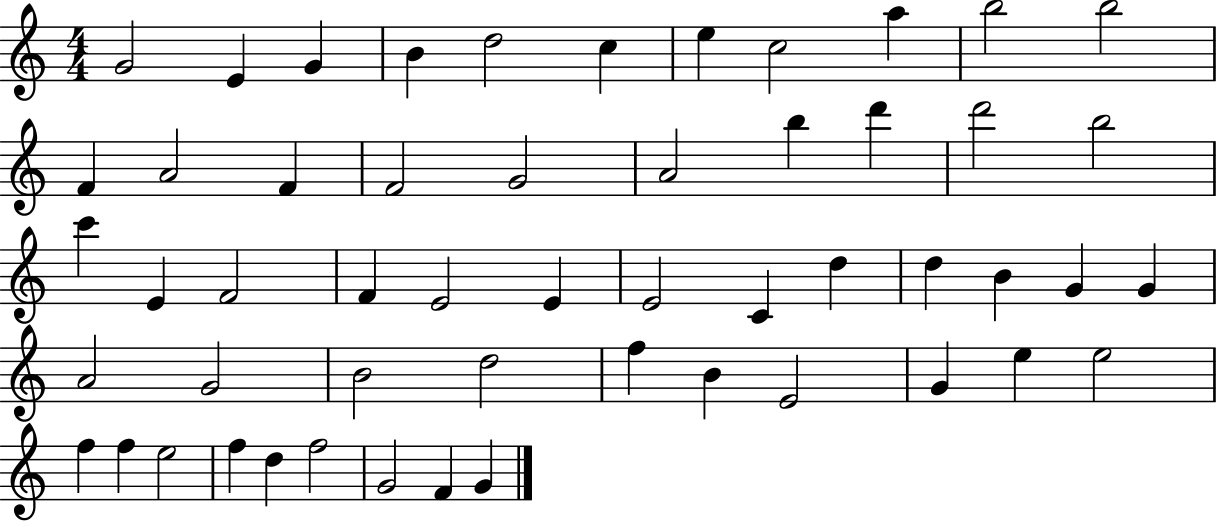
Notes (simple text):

G4/h E4/q G4/q B4/q D5/h C5/q E5/q C5/h A5/q B5/h B5/h F4/q A4/h F4/q F4/h G4/h A4/h B5/q D6/q D6/h B5/h C6/q E4/q F4/h F4/q E4/h E4/q E4/h C4/q D5/q D5/q B4/q G4/q G4/q A4/h G4/h B4/h D5/h F5/q B4/q E4/h G4/q E5/q E5/h F5/q F5/q E5/h F5/q D5/q F5/h G4/h F4/q G4/q